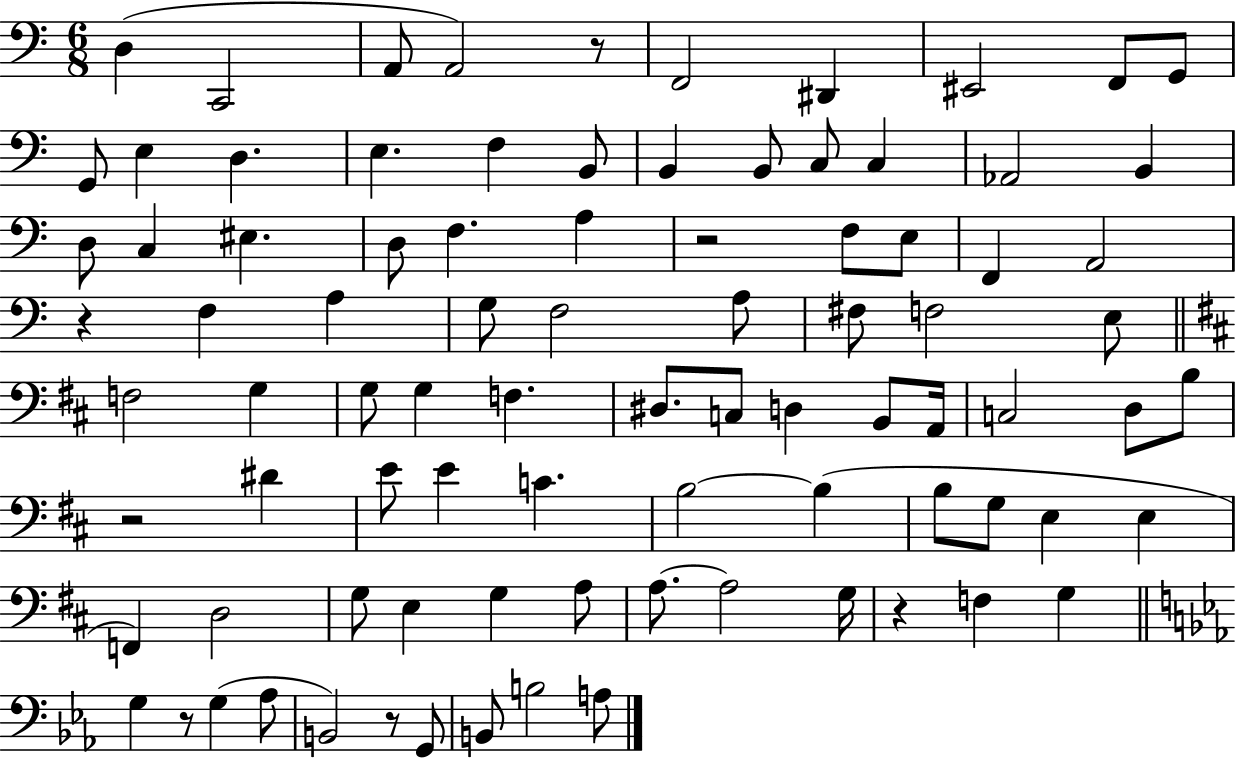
D3/q C2/h A2/e A2/h R/e F2/h D#2/q E#2/h F2/e G2/e G2/e E3/q D3/q. E3/q. F3/q B2/e B2/q B2/e C3/e C3/q Ab2/h B2/q D3/e C3/q E#3/q. D3/e F3/q. A3/q R/h F3/e E3/e F2/q A2/h R/q F3/q A3/q G3/e F3/h A3/e F#3/e F3/h E3/e F3/h G3/q G3/e G3/q F3/q. D#3/e. C3/e D3/q B2/e A2/s C3/h D3/e B3/e R/h D#4/q E4/e E4/q C4/q. B3/h B3/q B3/e G3/e E3/q E3/q F2/q D3/h G3/e E3/q G3/q A3/e A3/e. A3/h G3/s R/q F3/q G3/q G3/q R/e G3/q Ab3/e B2/h R/e G2/e B2/e B3/h A3/e